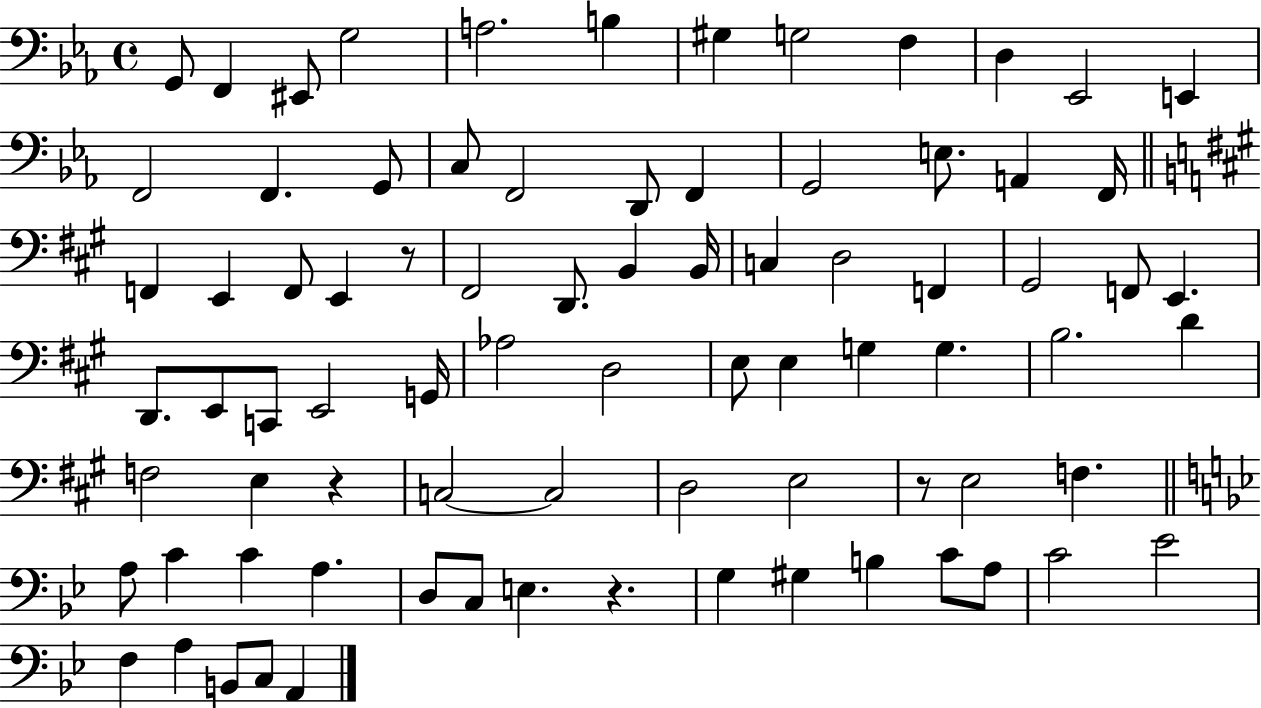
X:1
T:
M:C
L:1/8
K:Eb clef=bass
G,, F,,2 ^E,, G,4 | =A,6 =B,2 | ^G,2 =G,4 F,2 | D,2 E,,4 =E,,2 |
F,,4 F,,3 G,, | C, F,,4 D,, F,,2 | G,,4 =E,3/2 =A,,2 F,,/2 ||
K:A clef=bass
=F,,2 E,,2 =F,, E,,2 z | F,,4 D,,3/2 B,,2 B,,/2 | =C,2 D,4 =F,,2 | G,,4 =F,, E,,3 |
D,,3/2 E,, =C,, E,,4 =G,,/2 | _A,4 D,4 | E, E,2 =G,2 =G,3 | B,6 D2 |
=F,4 E,2 z2 | =C,4- =C,4 | D,4 E,4 | z E,4 =F,3 ||
K:Gm clef=bass
A, C2 C2 A,3 | D, C, =E,3 z3 | G,2 ^G,2 =B,2 C A, | C4 E4 |
F,2 A,2 =B,, C, A,,2 |]